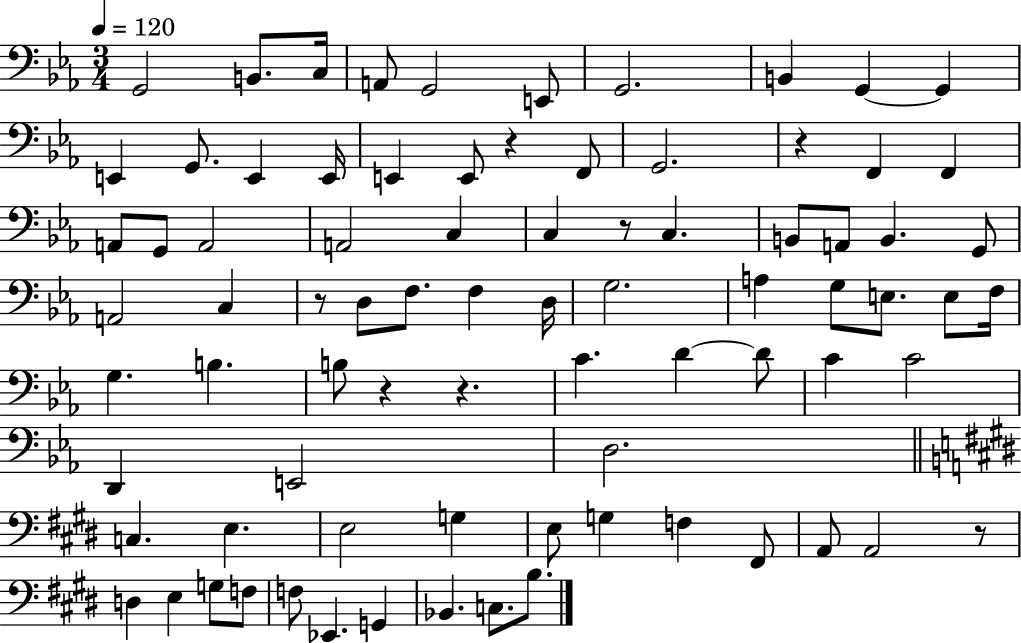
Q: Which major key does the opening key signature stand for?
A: Eb major